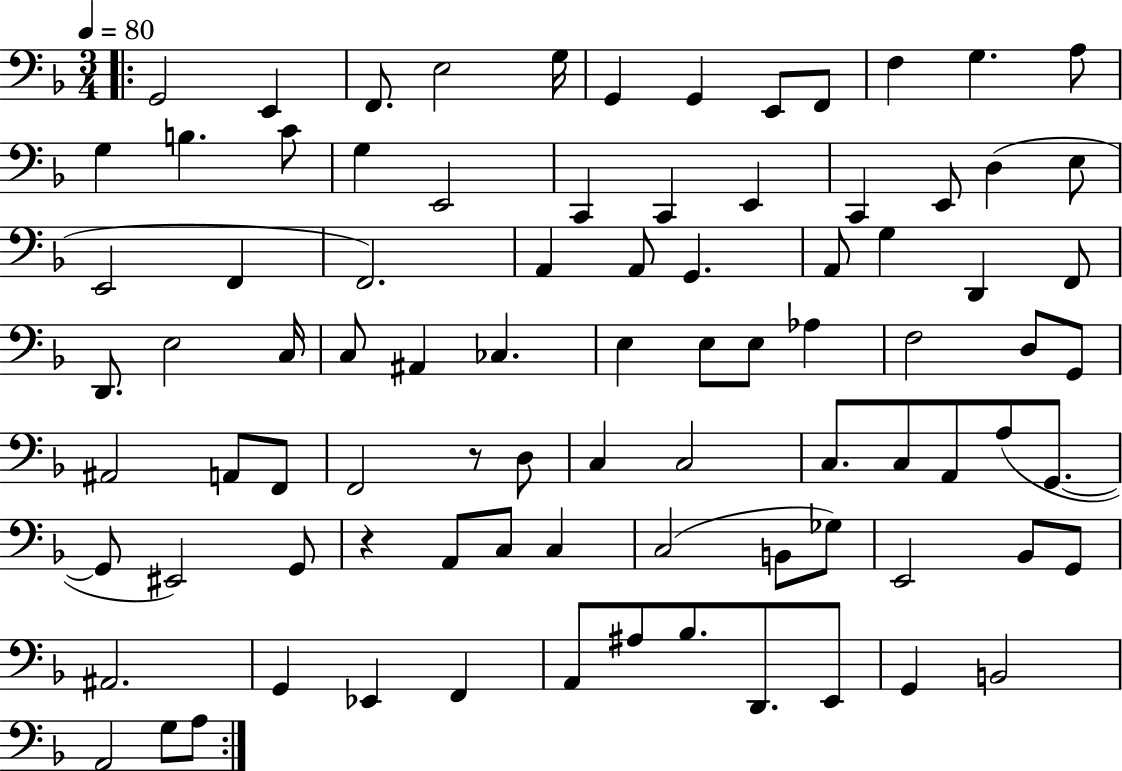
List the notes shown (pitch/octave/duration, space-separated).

G2/h E2/q F2/e. E3/h G3/s G2/q G2/q E2/e F2/e F3/q G3/q. A3/e G3/q B3/q. C4/e G3/q E2/h C2/q C2/q E2/q C2/q E2/e D3/q E3/e E2/h F2/q F2/h. A2/q A2/e G2/q. A2/e G3/q D2/q F2/e D2/e. E3/h C3/s C3/e A#2/q Cb3/q. E3/q E3/e E3/e Ab3/q F3/h D3/e G2/e A#2/h A2/e F2/e F2/h R/e D3/e C3/q C3/h C3/e. C3/e A2/e A3/e G2/e. G2/e E#2/h G2/e R/q A2/e C3/e C3/q C3/h B2/e Gb3/e E2/h Bb2/e G2/e A#2/h. G2/q Eb2/q F2/q A2/e A#3/e Bb3/e. D2/e. E2/e G2/q B2/h A2/h G3/e A3/e